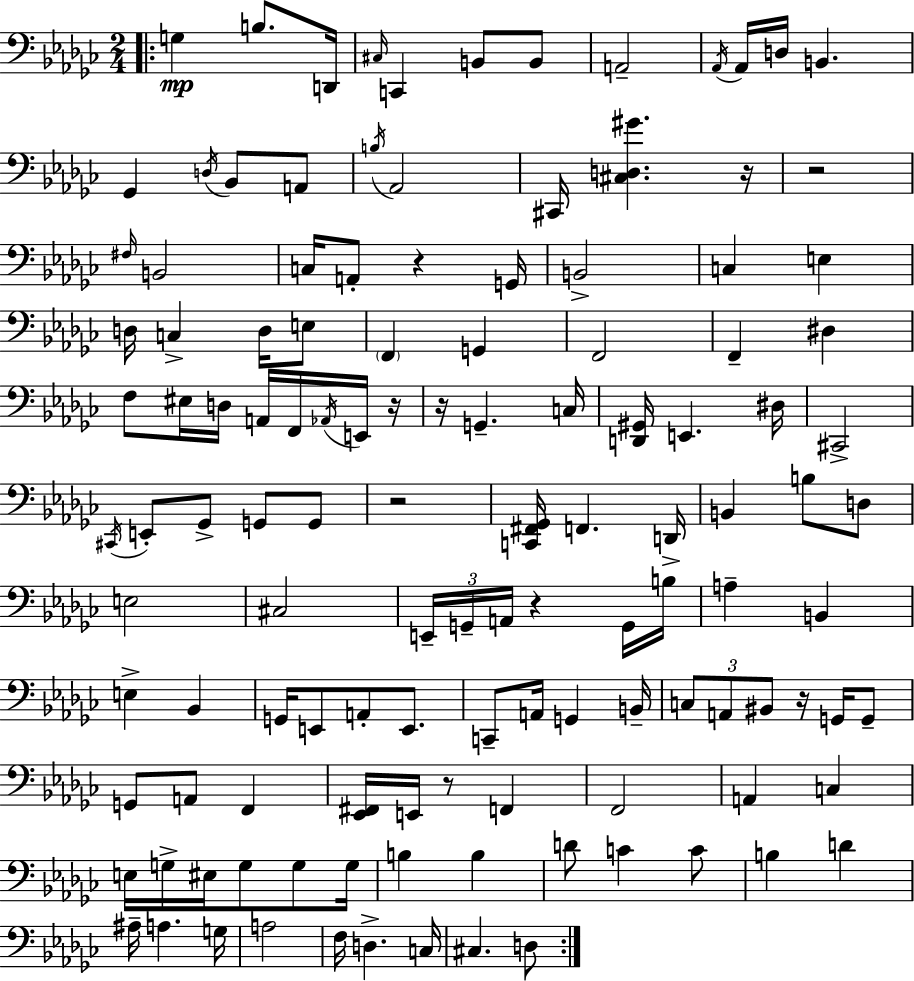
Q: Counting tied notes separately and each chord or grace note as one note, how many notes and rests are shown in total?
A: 125